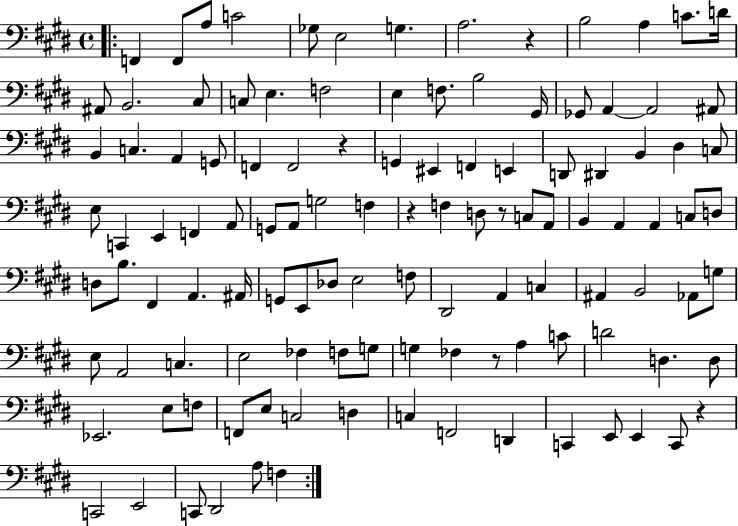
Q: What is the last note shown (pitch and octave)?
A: F3